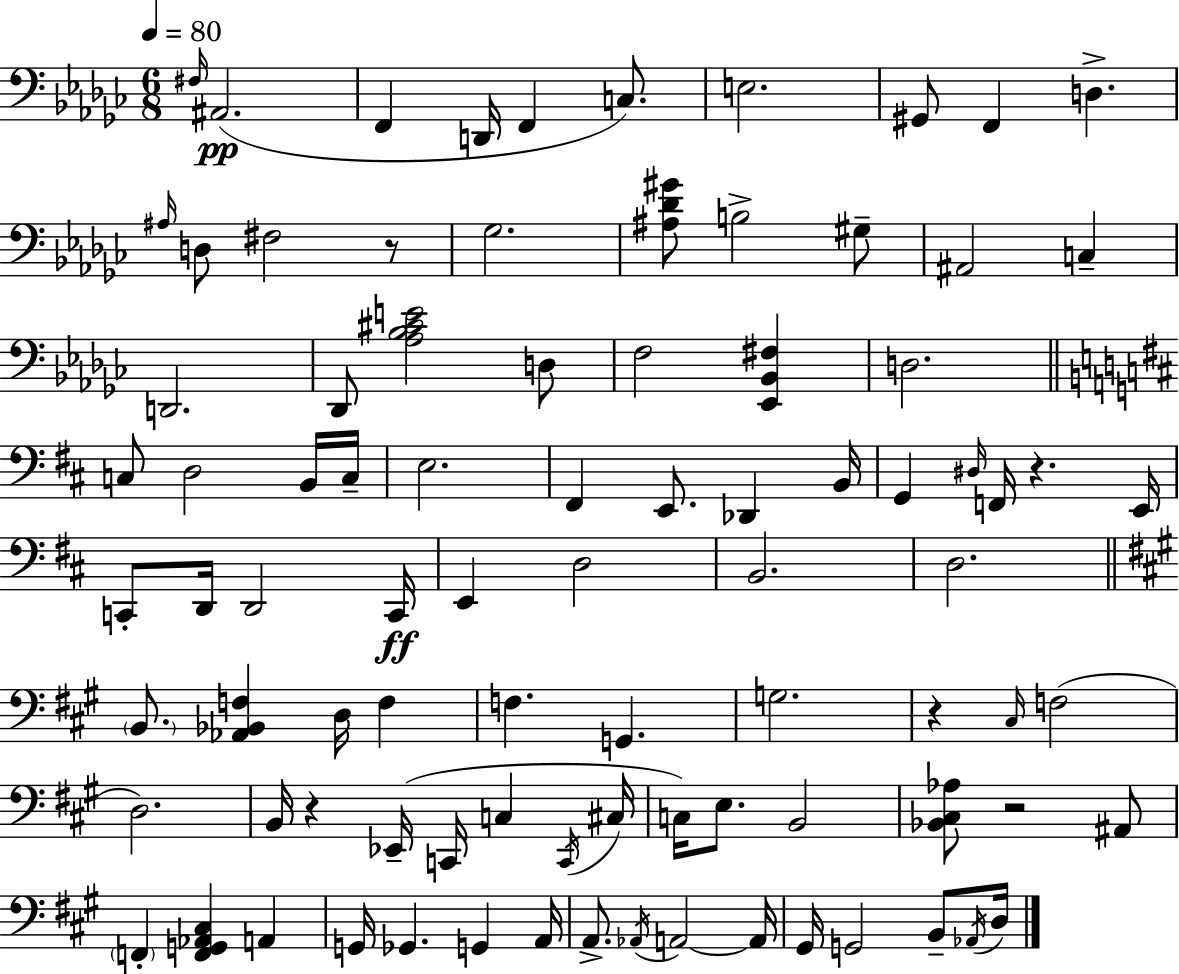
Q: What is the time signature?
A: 6/8